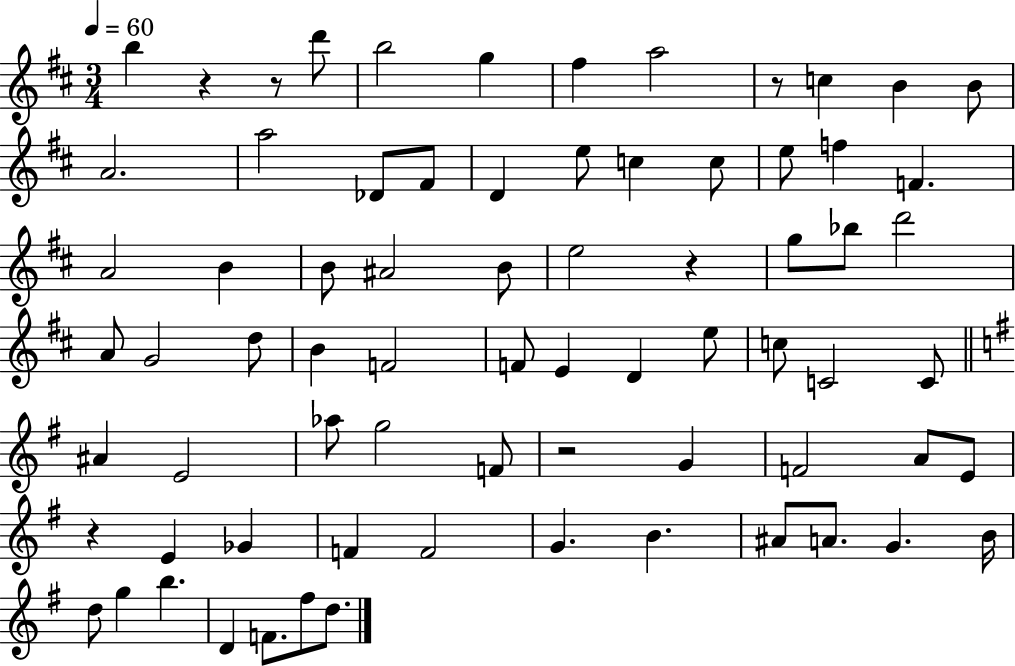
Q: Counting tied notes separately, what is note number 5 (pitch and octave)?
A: F#5